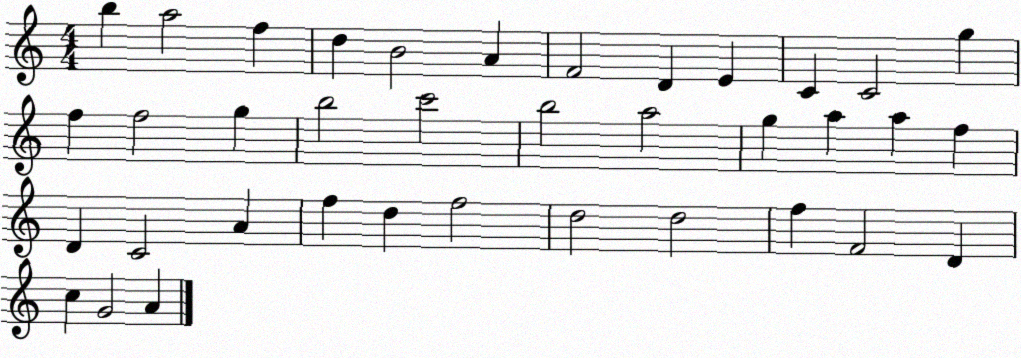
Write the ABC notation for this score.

X:1
T:
M:4/4
L:1/8
K:C
b2 a4 f2 | d2 B4 A2 | F4 D2 E2 | C2 C4 g2 |
f2 f4 g2 | b4 c'4 | b4 a4 | g2 a2 a2 f2 |
D2 C4 A2 | f2 d2 f4 | d4 d4 | f2 F4 D2 |
c2 G4 A2 |]